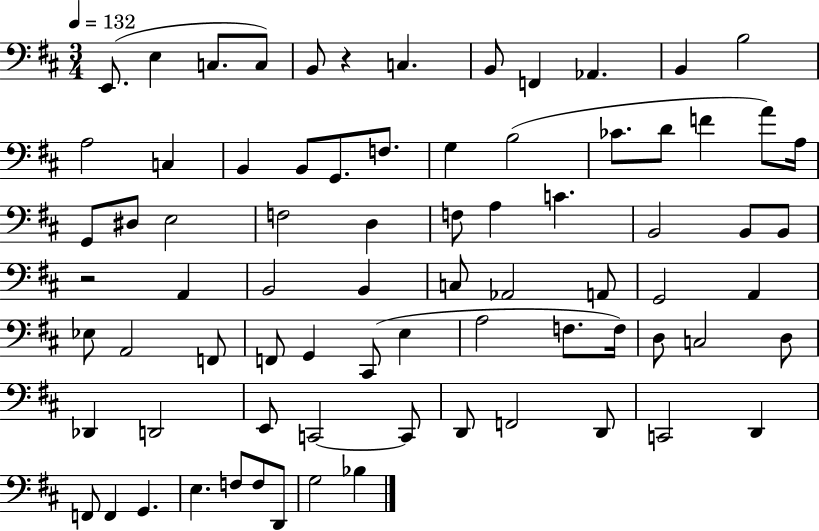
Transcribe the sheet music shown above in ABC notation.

X:1
T:
M:3/4
L:1/8
Q:1/4=132
K:D clef=bass
(E,,3/2 E,2 =C,3/2 =C,) | B,, z2 =C,3 | B,, =F,,2 _A,,3 | B,,2 B,4 |
A,4 =C,2 | B,,2 B,, G,,3/2 =F,3/2 | G,2 (B,4 | _C3/2 D =F2 A) A,/2 |
G,, ^D, E,4 | =F,4 D,2 | =F, A,2 =C3 | B,,4 B,, B,, |
z4 A,,2 | B,,4 B,,2 | =C, _A,,4 =A,, | G,,4 A,,2 |
_E, A,,4 =F,, | =F,, G,,2 (C,, E,2 | A,4 =F,3/2 =F,/2) | D, =C,4 D, |
_D,,2 =D,,4 | E,, =C,,4- =C,, | D,, =F,,4 D,, | =C,,4 D,,2 |
=F,, =F,,2 G,,3 | E,3 =F, =F, D,, | G,4 _B,2 |]